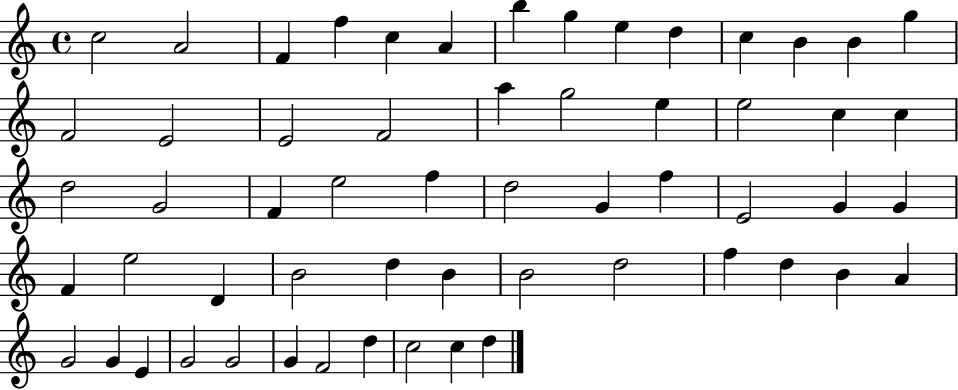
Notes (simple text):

C5/h A4/h F4/q F5/q C5/q A4/q B5/q G5/q E5/q D5/q C5/q B4/q B4/q G5/q F4/h E4/h E4/h F4/h A5/q G5/h E5/q E5/h C5/q C5/q D5/h G4/h F4/q E5/h F5/q D5/h G4/q F5/q E4/h G4/q G4/q F4/q E5/h D4/q B4/h D5/q B4/q B4/h D5/h F5/q D5/q B4/q A4/q G4/h G4/q E4/q G4/h G4/h G4/q F4/h D5/q C5/h C5/q D5/q